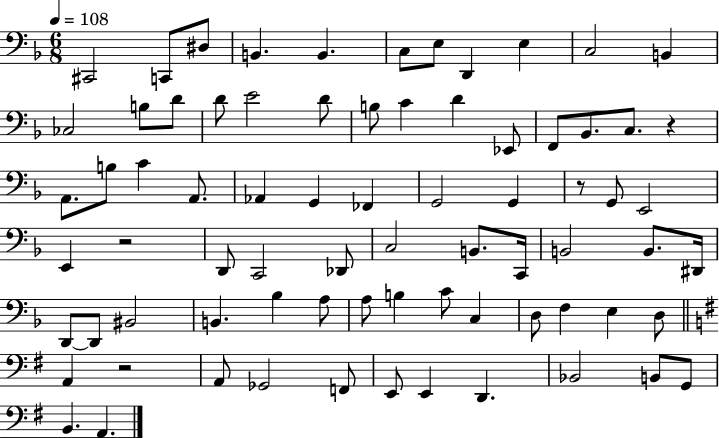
{
  \clef bass
  \numericTimeSignature
  \time 6/8
  \key f \major
  \tempo 4 = 108
  cis,2 c,8 dis8 | b,4. b,4. | c8 e8 d,4 e4 | c2 b,4 | \break ces2 b8 d'8 | d'8 e'2 d'8 | b8 c'4 d'4 ees,8 | f,8 bes,8. c8. r4 | \break a,8. b8 c'4 a,8. | aes,4 g,4 fes,4 | g,2 g,4 | r8 g,8 e,2 | \break e,4 r2 | d,8 c,2 des,8 | c2 b,8. c,16 | b,2 b,8. dis,16 | \break d,8~ d,8 bis,2 | b,4. bes4 a8 | a8 b4 c'8 c4 | d8 f4 e4 d8 | \break \bar "||" \break \key e \minor a,4 r2 | a,8 ges,2 f,8 | e,8 e,4 d,4. | bes,2 b,8 g,8 | \break b,4. a,4. | \bar "|."
}